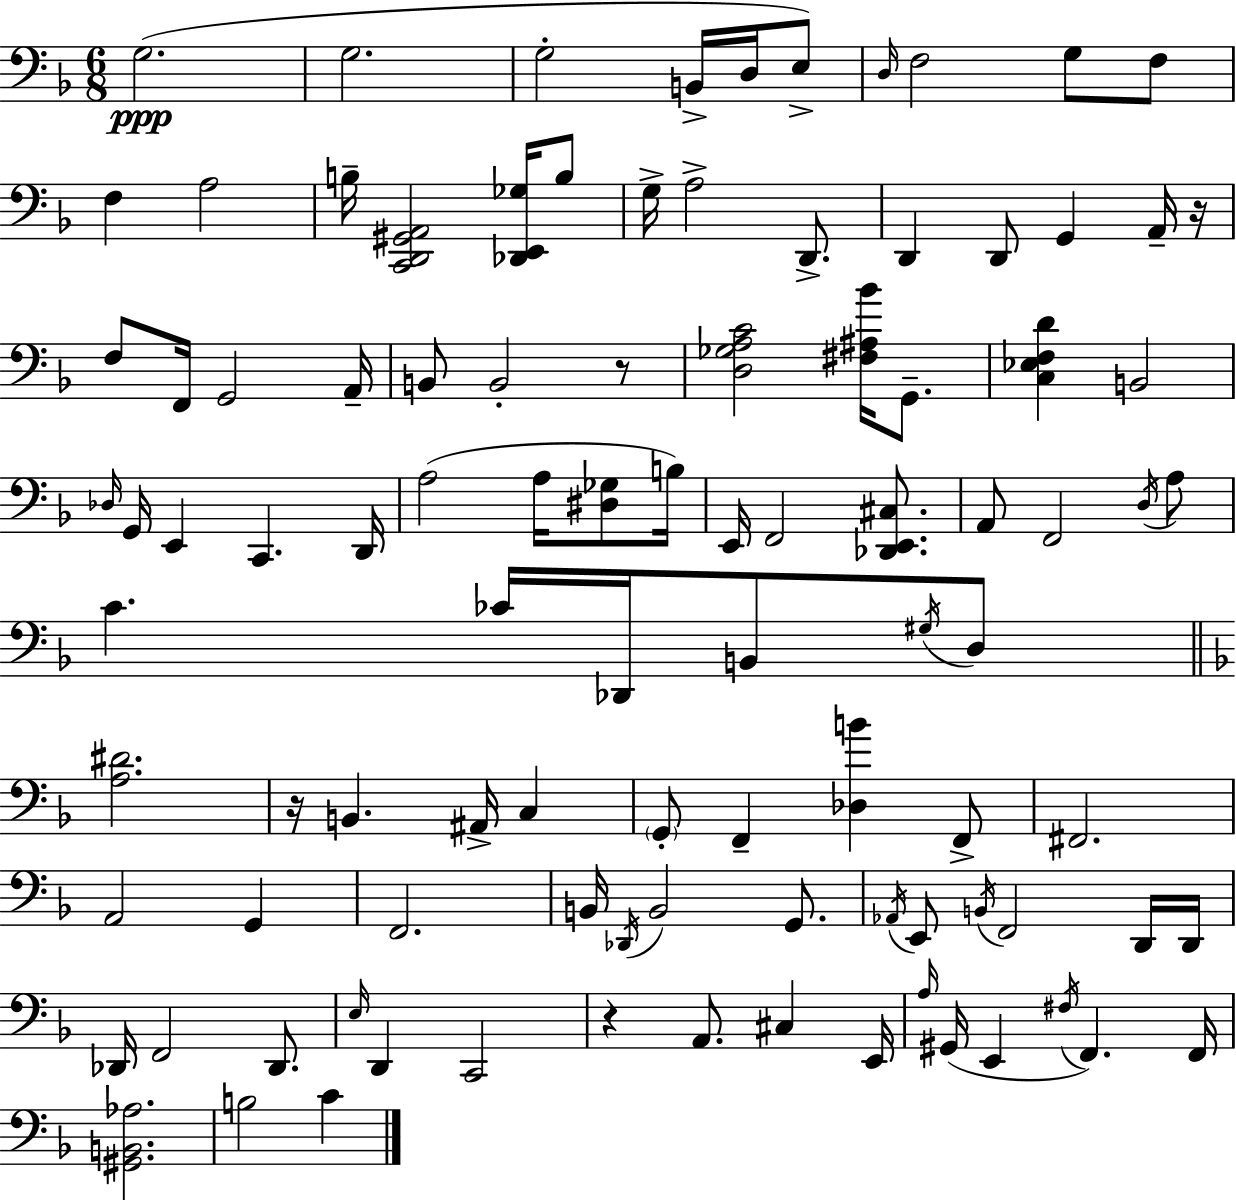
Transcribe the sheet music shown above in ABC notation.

X:1
T:
M:6/8
L:1/8
K:Dm clef=bass
(!ppp!G,6 | G,6 | .G,4 !accent!=B,,/2 D,/2 !accent!E,) | {D,/2} F,4 G, F, |
F,2 A,4 | !tenuto!=B,/2 [C,,D,,^G,,A,,]4 [_D,,E,,_G,]/2 =B, | !accent!G,/2 !accent!A,4 !accent!D,,3/2 | D,,2 D,, G,,2 !tenuto!A,,/2 z/2 |
F, F,,/2 G,,4 !tenuto!A,,/2 | =B,, .=B,,4 z | [D,_G,A,C]4 [^F,^A,B]/2 !tenuto!=G,,3/2 | [C,_E,F,D]2 =B,,4 |
{_D,/2} G,,/2 E,,2 C,,3 =D,,/2 | (A,4 A,/2 [^D,_G,] =B,/2) | E,,/2 F,,4 [_D,,E,,^C,]3/2 | A,, F,,4 {/D,/2} A, |
C3 _C/2 _D,,/2 =B,, {/^G,/2} =D, ||
K:F clef=bass
[A,^D]6 | z/2 =B,,3 !accent!^A,,/2 C,2 | .G,, !tenuto!F,,2 [_D,=B]2 !accent!F,, | ^F,,6 |
A,,4 G,,2 | F,,6 | =B,,/2 {/_D,,/2} =B,,4 G,,3/2 | {/_A,,/2} E,, {/=B,,/2} F,,4 D,,/2 D,,/2 |
_D,,/2 F,,4 _D,,3/2 | {E,/2} D,,2 C,,4 | z2 A,,3/2 ^C,2 E,,/2 | {A,/2} (^G,,/2 E,,2 {/^F,/2} =F,,3) =F,,/2 |
[^G,,=B,,_A,]6 | =B,4 C2 |]